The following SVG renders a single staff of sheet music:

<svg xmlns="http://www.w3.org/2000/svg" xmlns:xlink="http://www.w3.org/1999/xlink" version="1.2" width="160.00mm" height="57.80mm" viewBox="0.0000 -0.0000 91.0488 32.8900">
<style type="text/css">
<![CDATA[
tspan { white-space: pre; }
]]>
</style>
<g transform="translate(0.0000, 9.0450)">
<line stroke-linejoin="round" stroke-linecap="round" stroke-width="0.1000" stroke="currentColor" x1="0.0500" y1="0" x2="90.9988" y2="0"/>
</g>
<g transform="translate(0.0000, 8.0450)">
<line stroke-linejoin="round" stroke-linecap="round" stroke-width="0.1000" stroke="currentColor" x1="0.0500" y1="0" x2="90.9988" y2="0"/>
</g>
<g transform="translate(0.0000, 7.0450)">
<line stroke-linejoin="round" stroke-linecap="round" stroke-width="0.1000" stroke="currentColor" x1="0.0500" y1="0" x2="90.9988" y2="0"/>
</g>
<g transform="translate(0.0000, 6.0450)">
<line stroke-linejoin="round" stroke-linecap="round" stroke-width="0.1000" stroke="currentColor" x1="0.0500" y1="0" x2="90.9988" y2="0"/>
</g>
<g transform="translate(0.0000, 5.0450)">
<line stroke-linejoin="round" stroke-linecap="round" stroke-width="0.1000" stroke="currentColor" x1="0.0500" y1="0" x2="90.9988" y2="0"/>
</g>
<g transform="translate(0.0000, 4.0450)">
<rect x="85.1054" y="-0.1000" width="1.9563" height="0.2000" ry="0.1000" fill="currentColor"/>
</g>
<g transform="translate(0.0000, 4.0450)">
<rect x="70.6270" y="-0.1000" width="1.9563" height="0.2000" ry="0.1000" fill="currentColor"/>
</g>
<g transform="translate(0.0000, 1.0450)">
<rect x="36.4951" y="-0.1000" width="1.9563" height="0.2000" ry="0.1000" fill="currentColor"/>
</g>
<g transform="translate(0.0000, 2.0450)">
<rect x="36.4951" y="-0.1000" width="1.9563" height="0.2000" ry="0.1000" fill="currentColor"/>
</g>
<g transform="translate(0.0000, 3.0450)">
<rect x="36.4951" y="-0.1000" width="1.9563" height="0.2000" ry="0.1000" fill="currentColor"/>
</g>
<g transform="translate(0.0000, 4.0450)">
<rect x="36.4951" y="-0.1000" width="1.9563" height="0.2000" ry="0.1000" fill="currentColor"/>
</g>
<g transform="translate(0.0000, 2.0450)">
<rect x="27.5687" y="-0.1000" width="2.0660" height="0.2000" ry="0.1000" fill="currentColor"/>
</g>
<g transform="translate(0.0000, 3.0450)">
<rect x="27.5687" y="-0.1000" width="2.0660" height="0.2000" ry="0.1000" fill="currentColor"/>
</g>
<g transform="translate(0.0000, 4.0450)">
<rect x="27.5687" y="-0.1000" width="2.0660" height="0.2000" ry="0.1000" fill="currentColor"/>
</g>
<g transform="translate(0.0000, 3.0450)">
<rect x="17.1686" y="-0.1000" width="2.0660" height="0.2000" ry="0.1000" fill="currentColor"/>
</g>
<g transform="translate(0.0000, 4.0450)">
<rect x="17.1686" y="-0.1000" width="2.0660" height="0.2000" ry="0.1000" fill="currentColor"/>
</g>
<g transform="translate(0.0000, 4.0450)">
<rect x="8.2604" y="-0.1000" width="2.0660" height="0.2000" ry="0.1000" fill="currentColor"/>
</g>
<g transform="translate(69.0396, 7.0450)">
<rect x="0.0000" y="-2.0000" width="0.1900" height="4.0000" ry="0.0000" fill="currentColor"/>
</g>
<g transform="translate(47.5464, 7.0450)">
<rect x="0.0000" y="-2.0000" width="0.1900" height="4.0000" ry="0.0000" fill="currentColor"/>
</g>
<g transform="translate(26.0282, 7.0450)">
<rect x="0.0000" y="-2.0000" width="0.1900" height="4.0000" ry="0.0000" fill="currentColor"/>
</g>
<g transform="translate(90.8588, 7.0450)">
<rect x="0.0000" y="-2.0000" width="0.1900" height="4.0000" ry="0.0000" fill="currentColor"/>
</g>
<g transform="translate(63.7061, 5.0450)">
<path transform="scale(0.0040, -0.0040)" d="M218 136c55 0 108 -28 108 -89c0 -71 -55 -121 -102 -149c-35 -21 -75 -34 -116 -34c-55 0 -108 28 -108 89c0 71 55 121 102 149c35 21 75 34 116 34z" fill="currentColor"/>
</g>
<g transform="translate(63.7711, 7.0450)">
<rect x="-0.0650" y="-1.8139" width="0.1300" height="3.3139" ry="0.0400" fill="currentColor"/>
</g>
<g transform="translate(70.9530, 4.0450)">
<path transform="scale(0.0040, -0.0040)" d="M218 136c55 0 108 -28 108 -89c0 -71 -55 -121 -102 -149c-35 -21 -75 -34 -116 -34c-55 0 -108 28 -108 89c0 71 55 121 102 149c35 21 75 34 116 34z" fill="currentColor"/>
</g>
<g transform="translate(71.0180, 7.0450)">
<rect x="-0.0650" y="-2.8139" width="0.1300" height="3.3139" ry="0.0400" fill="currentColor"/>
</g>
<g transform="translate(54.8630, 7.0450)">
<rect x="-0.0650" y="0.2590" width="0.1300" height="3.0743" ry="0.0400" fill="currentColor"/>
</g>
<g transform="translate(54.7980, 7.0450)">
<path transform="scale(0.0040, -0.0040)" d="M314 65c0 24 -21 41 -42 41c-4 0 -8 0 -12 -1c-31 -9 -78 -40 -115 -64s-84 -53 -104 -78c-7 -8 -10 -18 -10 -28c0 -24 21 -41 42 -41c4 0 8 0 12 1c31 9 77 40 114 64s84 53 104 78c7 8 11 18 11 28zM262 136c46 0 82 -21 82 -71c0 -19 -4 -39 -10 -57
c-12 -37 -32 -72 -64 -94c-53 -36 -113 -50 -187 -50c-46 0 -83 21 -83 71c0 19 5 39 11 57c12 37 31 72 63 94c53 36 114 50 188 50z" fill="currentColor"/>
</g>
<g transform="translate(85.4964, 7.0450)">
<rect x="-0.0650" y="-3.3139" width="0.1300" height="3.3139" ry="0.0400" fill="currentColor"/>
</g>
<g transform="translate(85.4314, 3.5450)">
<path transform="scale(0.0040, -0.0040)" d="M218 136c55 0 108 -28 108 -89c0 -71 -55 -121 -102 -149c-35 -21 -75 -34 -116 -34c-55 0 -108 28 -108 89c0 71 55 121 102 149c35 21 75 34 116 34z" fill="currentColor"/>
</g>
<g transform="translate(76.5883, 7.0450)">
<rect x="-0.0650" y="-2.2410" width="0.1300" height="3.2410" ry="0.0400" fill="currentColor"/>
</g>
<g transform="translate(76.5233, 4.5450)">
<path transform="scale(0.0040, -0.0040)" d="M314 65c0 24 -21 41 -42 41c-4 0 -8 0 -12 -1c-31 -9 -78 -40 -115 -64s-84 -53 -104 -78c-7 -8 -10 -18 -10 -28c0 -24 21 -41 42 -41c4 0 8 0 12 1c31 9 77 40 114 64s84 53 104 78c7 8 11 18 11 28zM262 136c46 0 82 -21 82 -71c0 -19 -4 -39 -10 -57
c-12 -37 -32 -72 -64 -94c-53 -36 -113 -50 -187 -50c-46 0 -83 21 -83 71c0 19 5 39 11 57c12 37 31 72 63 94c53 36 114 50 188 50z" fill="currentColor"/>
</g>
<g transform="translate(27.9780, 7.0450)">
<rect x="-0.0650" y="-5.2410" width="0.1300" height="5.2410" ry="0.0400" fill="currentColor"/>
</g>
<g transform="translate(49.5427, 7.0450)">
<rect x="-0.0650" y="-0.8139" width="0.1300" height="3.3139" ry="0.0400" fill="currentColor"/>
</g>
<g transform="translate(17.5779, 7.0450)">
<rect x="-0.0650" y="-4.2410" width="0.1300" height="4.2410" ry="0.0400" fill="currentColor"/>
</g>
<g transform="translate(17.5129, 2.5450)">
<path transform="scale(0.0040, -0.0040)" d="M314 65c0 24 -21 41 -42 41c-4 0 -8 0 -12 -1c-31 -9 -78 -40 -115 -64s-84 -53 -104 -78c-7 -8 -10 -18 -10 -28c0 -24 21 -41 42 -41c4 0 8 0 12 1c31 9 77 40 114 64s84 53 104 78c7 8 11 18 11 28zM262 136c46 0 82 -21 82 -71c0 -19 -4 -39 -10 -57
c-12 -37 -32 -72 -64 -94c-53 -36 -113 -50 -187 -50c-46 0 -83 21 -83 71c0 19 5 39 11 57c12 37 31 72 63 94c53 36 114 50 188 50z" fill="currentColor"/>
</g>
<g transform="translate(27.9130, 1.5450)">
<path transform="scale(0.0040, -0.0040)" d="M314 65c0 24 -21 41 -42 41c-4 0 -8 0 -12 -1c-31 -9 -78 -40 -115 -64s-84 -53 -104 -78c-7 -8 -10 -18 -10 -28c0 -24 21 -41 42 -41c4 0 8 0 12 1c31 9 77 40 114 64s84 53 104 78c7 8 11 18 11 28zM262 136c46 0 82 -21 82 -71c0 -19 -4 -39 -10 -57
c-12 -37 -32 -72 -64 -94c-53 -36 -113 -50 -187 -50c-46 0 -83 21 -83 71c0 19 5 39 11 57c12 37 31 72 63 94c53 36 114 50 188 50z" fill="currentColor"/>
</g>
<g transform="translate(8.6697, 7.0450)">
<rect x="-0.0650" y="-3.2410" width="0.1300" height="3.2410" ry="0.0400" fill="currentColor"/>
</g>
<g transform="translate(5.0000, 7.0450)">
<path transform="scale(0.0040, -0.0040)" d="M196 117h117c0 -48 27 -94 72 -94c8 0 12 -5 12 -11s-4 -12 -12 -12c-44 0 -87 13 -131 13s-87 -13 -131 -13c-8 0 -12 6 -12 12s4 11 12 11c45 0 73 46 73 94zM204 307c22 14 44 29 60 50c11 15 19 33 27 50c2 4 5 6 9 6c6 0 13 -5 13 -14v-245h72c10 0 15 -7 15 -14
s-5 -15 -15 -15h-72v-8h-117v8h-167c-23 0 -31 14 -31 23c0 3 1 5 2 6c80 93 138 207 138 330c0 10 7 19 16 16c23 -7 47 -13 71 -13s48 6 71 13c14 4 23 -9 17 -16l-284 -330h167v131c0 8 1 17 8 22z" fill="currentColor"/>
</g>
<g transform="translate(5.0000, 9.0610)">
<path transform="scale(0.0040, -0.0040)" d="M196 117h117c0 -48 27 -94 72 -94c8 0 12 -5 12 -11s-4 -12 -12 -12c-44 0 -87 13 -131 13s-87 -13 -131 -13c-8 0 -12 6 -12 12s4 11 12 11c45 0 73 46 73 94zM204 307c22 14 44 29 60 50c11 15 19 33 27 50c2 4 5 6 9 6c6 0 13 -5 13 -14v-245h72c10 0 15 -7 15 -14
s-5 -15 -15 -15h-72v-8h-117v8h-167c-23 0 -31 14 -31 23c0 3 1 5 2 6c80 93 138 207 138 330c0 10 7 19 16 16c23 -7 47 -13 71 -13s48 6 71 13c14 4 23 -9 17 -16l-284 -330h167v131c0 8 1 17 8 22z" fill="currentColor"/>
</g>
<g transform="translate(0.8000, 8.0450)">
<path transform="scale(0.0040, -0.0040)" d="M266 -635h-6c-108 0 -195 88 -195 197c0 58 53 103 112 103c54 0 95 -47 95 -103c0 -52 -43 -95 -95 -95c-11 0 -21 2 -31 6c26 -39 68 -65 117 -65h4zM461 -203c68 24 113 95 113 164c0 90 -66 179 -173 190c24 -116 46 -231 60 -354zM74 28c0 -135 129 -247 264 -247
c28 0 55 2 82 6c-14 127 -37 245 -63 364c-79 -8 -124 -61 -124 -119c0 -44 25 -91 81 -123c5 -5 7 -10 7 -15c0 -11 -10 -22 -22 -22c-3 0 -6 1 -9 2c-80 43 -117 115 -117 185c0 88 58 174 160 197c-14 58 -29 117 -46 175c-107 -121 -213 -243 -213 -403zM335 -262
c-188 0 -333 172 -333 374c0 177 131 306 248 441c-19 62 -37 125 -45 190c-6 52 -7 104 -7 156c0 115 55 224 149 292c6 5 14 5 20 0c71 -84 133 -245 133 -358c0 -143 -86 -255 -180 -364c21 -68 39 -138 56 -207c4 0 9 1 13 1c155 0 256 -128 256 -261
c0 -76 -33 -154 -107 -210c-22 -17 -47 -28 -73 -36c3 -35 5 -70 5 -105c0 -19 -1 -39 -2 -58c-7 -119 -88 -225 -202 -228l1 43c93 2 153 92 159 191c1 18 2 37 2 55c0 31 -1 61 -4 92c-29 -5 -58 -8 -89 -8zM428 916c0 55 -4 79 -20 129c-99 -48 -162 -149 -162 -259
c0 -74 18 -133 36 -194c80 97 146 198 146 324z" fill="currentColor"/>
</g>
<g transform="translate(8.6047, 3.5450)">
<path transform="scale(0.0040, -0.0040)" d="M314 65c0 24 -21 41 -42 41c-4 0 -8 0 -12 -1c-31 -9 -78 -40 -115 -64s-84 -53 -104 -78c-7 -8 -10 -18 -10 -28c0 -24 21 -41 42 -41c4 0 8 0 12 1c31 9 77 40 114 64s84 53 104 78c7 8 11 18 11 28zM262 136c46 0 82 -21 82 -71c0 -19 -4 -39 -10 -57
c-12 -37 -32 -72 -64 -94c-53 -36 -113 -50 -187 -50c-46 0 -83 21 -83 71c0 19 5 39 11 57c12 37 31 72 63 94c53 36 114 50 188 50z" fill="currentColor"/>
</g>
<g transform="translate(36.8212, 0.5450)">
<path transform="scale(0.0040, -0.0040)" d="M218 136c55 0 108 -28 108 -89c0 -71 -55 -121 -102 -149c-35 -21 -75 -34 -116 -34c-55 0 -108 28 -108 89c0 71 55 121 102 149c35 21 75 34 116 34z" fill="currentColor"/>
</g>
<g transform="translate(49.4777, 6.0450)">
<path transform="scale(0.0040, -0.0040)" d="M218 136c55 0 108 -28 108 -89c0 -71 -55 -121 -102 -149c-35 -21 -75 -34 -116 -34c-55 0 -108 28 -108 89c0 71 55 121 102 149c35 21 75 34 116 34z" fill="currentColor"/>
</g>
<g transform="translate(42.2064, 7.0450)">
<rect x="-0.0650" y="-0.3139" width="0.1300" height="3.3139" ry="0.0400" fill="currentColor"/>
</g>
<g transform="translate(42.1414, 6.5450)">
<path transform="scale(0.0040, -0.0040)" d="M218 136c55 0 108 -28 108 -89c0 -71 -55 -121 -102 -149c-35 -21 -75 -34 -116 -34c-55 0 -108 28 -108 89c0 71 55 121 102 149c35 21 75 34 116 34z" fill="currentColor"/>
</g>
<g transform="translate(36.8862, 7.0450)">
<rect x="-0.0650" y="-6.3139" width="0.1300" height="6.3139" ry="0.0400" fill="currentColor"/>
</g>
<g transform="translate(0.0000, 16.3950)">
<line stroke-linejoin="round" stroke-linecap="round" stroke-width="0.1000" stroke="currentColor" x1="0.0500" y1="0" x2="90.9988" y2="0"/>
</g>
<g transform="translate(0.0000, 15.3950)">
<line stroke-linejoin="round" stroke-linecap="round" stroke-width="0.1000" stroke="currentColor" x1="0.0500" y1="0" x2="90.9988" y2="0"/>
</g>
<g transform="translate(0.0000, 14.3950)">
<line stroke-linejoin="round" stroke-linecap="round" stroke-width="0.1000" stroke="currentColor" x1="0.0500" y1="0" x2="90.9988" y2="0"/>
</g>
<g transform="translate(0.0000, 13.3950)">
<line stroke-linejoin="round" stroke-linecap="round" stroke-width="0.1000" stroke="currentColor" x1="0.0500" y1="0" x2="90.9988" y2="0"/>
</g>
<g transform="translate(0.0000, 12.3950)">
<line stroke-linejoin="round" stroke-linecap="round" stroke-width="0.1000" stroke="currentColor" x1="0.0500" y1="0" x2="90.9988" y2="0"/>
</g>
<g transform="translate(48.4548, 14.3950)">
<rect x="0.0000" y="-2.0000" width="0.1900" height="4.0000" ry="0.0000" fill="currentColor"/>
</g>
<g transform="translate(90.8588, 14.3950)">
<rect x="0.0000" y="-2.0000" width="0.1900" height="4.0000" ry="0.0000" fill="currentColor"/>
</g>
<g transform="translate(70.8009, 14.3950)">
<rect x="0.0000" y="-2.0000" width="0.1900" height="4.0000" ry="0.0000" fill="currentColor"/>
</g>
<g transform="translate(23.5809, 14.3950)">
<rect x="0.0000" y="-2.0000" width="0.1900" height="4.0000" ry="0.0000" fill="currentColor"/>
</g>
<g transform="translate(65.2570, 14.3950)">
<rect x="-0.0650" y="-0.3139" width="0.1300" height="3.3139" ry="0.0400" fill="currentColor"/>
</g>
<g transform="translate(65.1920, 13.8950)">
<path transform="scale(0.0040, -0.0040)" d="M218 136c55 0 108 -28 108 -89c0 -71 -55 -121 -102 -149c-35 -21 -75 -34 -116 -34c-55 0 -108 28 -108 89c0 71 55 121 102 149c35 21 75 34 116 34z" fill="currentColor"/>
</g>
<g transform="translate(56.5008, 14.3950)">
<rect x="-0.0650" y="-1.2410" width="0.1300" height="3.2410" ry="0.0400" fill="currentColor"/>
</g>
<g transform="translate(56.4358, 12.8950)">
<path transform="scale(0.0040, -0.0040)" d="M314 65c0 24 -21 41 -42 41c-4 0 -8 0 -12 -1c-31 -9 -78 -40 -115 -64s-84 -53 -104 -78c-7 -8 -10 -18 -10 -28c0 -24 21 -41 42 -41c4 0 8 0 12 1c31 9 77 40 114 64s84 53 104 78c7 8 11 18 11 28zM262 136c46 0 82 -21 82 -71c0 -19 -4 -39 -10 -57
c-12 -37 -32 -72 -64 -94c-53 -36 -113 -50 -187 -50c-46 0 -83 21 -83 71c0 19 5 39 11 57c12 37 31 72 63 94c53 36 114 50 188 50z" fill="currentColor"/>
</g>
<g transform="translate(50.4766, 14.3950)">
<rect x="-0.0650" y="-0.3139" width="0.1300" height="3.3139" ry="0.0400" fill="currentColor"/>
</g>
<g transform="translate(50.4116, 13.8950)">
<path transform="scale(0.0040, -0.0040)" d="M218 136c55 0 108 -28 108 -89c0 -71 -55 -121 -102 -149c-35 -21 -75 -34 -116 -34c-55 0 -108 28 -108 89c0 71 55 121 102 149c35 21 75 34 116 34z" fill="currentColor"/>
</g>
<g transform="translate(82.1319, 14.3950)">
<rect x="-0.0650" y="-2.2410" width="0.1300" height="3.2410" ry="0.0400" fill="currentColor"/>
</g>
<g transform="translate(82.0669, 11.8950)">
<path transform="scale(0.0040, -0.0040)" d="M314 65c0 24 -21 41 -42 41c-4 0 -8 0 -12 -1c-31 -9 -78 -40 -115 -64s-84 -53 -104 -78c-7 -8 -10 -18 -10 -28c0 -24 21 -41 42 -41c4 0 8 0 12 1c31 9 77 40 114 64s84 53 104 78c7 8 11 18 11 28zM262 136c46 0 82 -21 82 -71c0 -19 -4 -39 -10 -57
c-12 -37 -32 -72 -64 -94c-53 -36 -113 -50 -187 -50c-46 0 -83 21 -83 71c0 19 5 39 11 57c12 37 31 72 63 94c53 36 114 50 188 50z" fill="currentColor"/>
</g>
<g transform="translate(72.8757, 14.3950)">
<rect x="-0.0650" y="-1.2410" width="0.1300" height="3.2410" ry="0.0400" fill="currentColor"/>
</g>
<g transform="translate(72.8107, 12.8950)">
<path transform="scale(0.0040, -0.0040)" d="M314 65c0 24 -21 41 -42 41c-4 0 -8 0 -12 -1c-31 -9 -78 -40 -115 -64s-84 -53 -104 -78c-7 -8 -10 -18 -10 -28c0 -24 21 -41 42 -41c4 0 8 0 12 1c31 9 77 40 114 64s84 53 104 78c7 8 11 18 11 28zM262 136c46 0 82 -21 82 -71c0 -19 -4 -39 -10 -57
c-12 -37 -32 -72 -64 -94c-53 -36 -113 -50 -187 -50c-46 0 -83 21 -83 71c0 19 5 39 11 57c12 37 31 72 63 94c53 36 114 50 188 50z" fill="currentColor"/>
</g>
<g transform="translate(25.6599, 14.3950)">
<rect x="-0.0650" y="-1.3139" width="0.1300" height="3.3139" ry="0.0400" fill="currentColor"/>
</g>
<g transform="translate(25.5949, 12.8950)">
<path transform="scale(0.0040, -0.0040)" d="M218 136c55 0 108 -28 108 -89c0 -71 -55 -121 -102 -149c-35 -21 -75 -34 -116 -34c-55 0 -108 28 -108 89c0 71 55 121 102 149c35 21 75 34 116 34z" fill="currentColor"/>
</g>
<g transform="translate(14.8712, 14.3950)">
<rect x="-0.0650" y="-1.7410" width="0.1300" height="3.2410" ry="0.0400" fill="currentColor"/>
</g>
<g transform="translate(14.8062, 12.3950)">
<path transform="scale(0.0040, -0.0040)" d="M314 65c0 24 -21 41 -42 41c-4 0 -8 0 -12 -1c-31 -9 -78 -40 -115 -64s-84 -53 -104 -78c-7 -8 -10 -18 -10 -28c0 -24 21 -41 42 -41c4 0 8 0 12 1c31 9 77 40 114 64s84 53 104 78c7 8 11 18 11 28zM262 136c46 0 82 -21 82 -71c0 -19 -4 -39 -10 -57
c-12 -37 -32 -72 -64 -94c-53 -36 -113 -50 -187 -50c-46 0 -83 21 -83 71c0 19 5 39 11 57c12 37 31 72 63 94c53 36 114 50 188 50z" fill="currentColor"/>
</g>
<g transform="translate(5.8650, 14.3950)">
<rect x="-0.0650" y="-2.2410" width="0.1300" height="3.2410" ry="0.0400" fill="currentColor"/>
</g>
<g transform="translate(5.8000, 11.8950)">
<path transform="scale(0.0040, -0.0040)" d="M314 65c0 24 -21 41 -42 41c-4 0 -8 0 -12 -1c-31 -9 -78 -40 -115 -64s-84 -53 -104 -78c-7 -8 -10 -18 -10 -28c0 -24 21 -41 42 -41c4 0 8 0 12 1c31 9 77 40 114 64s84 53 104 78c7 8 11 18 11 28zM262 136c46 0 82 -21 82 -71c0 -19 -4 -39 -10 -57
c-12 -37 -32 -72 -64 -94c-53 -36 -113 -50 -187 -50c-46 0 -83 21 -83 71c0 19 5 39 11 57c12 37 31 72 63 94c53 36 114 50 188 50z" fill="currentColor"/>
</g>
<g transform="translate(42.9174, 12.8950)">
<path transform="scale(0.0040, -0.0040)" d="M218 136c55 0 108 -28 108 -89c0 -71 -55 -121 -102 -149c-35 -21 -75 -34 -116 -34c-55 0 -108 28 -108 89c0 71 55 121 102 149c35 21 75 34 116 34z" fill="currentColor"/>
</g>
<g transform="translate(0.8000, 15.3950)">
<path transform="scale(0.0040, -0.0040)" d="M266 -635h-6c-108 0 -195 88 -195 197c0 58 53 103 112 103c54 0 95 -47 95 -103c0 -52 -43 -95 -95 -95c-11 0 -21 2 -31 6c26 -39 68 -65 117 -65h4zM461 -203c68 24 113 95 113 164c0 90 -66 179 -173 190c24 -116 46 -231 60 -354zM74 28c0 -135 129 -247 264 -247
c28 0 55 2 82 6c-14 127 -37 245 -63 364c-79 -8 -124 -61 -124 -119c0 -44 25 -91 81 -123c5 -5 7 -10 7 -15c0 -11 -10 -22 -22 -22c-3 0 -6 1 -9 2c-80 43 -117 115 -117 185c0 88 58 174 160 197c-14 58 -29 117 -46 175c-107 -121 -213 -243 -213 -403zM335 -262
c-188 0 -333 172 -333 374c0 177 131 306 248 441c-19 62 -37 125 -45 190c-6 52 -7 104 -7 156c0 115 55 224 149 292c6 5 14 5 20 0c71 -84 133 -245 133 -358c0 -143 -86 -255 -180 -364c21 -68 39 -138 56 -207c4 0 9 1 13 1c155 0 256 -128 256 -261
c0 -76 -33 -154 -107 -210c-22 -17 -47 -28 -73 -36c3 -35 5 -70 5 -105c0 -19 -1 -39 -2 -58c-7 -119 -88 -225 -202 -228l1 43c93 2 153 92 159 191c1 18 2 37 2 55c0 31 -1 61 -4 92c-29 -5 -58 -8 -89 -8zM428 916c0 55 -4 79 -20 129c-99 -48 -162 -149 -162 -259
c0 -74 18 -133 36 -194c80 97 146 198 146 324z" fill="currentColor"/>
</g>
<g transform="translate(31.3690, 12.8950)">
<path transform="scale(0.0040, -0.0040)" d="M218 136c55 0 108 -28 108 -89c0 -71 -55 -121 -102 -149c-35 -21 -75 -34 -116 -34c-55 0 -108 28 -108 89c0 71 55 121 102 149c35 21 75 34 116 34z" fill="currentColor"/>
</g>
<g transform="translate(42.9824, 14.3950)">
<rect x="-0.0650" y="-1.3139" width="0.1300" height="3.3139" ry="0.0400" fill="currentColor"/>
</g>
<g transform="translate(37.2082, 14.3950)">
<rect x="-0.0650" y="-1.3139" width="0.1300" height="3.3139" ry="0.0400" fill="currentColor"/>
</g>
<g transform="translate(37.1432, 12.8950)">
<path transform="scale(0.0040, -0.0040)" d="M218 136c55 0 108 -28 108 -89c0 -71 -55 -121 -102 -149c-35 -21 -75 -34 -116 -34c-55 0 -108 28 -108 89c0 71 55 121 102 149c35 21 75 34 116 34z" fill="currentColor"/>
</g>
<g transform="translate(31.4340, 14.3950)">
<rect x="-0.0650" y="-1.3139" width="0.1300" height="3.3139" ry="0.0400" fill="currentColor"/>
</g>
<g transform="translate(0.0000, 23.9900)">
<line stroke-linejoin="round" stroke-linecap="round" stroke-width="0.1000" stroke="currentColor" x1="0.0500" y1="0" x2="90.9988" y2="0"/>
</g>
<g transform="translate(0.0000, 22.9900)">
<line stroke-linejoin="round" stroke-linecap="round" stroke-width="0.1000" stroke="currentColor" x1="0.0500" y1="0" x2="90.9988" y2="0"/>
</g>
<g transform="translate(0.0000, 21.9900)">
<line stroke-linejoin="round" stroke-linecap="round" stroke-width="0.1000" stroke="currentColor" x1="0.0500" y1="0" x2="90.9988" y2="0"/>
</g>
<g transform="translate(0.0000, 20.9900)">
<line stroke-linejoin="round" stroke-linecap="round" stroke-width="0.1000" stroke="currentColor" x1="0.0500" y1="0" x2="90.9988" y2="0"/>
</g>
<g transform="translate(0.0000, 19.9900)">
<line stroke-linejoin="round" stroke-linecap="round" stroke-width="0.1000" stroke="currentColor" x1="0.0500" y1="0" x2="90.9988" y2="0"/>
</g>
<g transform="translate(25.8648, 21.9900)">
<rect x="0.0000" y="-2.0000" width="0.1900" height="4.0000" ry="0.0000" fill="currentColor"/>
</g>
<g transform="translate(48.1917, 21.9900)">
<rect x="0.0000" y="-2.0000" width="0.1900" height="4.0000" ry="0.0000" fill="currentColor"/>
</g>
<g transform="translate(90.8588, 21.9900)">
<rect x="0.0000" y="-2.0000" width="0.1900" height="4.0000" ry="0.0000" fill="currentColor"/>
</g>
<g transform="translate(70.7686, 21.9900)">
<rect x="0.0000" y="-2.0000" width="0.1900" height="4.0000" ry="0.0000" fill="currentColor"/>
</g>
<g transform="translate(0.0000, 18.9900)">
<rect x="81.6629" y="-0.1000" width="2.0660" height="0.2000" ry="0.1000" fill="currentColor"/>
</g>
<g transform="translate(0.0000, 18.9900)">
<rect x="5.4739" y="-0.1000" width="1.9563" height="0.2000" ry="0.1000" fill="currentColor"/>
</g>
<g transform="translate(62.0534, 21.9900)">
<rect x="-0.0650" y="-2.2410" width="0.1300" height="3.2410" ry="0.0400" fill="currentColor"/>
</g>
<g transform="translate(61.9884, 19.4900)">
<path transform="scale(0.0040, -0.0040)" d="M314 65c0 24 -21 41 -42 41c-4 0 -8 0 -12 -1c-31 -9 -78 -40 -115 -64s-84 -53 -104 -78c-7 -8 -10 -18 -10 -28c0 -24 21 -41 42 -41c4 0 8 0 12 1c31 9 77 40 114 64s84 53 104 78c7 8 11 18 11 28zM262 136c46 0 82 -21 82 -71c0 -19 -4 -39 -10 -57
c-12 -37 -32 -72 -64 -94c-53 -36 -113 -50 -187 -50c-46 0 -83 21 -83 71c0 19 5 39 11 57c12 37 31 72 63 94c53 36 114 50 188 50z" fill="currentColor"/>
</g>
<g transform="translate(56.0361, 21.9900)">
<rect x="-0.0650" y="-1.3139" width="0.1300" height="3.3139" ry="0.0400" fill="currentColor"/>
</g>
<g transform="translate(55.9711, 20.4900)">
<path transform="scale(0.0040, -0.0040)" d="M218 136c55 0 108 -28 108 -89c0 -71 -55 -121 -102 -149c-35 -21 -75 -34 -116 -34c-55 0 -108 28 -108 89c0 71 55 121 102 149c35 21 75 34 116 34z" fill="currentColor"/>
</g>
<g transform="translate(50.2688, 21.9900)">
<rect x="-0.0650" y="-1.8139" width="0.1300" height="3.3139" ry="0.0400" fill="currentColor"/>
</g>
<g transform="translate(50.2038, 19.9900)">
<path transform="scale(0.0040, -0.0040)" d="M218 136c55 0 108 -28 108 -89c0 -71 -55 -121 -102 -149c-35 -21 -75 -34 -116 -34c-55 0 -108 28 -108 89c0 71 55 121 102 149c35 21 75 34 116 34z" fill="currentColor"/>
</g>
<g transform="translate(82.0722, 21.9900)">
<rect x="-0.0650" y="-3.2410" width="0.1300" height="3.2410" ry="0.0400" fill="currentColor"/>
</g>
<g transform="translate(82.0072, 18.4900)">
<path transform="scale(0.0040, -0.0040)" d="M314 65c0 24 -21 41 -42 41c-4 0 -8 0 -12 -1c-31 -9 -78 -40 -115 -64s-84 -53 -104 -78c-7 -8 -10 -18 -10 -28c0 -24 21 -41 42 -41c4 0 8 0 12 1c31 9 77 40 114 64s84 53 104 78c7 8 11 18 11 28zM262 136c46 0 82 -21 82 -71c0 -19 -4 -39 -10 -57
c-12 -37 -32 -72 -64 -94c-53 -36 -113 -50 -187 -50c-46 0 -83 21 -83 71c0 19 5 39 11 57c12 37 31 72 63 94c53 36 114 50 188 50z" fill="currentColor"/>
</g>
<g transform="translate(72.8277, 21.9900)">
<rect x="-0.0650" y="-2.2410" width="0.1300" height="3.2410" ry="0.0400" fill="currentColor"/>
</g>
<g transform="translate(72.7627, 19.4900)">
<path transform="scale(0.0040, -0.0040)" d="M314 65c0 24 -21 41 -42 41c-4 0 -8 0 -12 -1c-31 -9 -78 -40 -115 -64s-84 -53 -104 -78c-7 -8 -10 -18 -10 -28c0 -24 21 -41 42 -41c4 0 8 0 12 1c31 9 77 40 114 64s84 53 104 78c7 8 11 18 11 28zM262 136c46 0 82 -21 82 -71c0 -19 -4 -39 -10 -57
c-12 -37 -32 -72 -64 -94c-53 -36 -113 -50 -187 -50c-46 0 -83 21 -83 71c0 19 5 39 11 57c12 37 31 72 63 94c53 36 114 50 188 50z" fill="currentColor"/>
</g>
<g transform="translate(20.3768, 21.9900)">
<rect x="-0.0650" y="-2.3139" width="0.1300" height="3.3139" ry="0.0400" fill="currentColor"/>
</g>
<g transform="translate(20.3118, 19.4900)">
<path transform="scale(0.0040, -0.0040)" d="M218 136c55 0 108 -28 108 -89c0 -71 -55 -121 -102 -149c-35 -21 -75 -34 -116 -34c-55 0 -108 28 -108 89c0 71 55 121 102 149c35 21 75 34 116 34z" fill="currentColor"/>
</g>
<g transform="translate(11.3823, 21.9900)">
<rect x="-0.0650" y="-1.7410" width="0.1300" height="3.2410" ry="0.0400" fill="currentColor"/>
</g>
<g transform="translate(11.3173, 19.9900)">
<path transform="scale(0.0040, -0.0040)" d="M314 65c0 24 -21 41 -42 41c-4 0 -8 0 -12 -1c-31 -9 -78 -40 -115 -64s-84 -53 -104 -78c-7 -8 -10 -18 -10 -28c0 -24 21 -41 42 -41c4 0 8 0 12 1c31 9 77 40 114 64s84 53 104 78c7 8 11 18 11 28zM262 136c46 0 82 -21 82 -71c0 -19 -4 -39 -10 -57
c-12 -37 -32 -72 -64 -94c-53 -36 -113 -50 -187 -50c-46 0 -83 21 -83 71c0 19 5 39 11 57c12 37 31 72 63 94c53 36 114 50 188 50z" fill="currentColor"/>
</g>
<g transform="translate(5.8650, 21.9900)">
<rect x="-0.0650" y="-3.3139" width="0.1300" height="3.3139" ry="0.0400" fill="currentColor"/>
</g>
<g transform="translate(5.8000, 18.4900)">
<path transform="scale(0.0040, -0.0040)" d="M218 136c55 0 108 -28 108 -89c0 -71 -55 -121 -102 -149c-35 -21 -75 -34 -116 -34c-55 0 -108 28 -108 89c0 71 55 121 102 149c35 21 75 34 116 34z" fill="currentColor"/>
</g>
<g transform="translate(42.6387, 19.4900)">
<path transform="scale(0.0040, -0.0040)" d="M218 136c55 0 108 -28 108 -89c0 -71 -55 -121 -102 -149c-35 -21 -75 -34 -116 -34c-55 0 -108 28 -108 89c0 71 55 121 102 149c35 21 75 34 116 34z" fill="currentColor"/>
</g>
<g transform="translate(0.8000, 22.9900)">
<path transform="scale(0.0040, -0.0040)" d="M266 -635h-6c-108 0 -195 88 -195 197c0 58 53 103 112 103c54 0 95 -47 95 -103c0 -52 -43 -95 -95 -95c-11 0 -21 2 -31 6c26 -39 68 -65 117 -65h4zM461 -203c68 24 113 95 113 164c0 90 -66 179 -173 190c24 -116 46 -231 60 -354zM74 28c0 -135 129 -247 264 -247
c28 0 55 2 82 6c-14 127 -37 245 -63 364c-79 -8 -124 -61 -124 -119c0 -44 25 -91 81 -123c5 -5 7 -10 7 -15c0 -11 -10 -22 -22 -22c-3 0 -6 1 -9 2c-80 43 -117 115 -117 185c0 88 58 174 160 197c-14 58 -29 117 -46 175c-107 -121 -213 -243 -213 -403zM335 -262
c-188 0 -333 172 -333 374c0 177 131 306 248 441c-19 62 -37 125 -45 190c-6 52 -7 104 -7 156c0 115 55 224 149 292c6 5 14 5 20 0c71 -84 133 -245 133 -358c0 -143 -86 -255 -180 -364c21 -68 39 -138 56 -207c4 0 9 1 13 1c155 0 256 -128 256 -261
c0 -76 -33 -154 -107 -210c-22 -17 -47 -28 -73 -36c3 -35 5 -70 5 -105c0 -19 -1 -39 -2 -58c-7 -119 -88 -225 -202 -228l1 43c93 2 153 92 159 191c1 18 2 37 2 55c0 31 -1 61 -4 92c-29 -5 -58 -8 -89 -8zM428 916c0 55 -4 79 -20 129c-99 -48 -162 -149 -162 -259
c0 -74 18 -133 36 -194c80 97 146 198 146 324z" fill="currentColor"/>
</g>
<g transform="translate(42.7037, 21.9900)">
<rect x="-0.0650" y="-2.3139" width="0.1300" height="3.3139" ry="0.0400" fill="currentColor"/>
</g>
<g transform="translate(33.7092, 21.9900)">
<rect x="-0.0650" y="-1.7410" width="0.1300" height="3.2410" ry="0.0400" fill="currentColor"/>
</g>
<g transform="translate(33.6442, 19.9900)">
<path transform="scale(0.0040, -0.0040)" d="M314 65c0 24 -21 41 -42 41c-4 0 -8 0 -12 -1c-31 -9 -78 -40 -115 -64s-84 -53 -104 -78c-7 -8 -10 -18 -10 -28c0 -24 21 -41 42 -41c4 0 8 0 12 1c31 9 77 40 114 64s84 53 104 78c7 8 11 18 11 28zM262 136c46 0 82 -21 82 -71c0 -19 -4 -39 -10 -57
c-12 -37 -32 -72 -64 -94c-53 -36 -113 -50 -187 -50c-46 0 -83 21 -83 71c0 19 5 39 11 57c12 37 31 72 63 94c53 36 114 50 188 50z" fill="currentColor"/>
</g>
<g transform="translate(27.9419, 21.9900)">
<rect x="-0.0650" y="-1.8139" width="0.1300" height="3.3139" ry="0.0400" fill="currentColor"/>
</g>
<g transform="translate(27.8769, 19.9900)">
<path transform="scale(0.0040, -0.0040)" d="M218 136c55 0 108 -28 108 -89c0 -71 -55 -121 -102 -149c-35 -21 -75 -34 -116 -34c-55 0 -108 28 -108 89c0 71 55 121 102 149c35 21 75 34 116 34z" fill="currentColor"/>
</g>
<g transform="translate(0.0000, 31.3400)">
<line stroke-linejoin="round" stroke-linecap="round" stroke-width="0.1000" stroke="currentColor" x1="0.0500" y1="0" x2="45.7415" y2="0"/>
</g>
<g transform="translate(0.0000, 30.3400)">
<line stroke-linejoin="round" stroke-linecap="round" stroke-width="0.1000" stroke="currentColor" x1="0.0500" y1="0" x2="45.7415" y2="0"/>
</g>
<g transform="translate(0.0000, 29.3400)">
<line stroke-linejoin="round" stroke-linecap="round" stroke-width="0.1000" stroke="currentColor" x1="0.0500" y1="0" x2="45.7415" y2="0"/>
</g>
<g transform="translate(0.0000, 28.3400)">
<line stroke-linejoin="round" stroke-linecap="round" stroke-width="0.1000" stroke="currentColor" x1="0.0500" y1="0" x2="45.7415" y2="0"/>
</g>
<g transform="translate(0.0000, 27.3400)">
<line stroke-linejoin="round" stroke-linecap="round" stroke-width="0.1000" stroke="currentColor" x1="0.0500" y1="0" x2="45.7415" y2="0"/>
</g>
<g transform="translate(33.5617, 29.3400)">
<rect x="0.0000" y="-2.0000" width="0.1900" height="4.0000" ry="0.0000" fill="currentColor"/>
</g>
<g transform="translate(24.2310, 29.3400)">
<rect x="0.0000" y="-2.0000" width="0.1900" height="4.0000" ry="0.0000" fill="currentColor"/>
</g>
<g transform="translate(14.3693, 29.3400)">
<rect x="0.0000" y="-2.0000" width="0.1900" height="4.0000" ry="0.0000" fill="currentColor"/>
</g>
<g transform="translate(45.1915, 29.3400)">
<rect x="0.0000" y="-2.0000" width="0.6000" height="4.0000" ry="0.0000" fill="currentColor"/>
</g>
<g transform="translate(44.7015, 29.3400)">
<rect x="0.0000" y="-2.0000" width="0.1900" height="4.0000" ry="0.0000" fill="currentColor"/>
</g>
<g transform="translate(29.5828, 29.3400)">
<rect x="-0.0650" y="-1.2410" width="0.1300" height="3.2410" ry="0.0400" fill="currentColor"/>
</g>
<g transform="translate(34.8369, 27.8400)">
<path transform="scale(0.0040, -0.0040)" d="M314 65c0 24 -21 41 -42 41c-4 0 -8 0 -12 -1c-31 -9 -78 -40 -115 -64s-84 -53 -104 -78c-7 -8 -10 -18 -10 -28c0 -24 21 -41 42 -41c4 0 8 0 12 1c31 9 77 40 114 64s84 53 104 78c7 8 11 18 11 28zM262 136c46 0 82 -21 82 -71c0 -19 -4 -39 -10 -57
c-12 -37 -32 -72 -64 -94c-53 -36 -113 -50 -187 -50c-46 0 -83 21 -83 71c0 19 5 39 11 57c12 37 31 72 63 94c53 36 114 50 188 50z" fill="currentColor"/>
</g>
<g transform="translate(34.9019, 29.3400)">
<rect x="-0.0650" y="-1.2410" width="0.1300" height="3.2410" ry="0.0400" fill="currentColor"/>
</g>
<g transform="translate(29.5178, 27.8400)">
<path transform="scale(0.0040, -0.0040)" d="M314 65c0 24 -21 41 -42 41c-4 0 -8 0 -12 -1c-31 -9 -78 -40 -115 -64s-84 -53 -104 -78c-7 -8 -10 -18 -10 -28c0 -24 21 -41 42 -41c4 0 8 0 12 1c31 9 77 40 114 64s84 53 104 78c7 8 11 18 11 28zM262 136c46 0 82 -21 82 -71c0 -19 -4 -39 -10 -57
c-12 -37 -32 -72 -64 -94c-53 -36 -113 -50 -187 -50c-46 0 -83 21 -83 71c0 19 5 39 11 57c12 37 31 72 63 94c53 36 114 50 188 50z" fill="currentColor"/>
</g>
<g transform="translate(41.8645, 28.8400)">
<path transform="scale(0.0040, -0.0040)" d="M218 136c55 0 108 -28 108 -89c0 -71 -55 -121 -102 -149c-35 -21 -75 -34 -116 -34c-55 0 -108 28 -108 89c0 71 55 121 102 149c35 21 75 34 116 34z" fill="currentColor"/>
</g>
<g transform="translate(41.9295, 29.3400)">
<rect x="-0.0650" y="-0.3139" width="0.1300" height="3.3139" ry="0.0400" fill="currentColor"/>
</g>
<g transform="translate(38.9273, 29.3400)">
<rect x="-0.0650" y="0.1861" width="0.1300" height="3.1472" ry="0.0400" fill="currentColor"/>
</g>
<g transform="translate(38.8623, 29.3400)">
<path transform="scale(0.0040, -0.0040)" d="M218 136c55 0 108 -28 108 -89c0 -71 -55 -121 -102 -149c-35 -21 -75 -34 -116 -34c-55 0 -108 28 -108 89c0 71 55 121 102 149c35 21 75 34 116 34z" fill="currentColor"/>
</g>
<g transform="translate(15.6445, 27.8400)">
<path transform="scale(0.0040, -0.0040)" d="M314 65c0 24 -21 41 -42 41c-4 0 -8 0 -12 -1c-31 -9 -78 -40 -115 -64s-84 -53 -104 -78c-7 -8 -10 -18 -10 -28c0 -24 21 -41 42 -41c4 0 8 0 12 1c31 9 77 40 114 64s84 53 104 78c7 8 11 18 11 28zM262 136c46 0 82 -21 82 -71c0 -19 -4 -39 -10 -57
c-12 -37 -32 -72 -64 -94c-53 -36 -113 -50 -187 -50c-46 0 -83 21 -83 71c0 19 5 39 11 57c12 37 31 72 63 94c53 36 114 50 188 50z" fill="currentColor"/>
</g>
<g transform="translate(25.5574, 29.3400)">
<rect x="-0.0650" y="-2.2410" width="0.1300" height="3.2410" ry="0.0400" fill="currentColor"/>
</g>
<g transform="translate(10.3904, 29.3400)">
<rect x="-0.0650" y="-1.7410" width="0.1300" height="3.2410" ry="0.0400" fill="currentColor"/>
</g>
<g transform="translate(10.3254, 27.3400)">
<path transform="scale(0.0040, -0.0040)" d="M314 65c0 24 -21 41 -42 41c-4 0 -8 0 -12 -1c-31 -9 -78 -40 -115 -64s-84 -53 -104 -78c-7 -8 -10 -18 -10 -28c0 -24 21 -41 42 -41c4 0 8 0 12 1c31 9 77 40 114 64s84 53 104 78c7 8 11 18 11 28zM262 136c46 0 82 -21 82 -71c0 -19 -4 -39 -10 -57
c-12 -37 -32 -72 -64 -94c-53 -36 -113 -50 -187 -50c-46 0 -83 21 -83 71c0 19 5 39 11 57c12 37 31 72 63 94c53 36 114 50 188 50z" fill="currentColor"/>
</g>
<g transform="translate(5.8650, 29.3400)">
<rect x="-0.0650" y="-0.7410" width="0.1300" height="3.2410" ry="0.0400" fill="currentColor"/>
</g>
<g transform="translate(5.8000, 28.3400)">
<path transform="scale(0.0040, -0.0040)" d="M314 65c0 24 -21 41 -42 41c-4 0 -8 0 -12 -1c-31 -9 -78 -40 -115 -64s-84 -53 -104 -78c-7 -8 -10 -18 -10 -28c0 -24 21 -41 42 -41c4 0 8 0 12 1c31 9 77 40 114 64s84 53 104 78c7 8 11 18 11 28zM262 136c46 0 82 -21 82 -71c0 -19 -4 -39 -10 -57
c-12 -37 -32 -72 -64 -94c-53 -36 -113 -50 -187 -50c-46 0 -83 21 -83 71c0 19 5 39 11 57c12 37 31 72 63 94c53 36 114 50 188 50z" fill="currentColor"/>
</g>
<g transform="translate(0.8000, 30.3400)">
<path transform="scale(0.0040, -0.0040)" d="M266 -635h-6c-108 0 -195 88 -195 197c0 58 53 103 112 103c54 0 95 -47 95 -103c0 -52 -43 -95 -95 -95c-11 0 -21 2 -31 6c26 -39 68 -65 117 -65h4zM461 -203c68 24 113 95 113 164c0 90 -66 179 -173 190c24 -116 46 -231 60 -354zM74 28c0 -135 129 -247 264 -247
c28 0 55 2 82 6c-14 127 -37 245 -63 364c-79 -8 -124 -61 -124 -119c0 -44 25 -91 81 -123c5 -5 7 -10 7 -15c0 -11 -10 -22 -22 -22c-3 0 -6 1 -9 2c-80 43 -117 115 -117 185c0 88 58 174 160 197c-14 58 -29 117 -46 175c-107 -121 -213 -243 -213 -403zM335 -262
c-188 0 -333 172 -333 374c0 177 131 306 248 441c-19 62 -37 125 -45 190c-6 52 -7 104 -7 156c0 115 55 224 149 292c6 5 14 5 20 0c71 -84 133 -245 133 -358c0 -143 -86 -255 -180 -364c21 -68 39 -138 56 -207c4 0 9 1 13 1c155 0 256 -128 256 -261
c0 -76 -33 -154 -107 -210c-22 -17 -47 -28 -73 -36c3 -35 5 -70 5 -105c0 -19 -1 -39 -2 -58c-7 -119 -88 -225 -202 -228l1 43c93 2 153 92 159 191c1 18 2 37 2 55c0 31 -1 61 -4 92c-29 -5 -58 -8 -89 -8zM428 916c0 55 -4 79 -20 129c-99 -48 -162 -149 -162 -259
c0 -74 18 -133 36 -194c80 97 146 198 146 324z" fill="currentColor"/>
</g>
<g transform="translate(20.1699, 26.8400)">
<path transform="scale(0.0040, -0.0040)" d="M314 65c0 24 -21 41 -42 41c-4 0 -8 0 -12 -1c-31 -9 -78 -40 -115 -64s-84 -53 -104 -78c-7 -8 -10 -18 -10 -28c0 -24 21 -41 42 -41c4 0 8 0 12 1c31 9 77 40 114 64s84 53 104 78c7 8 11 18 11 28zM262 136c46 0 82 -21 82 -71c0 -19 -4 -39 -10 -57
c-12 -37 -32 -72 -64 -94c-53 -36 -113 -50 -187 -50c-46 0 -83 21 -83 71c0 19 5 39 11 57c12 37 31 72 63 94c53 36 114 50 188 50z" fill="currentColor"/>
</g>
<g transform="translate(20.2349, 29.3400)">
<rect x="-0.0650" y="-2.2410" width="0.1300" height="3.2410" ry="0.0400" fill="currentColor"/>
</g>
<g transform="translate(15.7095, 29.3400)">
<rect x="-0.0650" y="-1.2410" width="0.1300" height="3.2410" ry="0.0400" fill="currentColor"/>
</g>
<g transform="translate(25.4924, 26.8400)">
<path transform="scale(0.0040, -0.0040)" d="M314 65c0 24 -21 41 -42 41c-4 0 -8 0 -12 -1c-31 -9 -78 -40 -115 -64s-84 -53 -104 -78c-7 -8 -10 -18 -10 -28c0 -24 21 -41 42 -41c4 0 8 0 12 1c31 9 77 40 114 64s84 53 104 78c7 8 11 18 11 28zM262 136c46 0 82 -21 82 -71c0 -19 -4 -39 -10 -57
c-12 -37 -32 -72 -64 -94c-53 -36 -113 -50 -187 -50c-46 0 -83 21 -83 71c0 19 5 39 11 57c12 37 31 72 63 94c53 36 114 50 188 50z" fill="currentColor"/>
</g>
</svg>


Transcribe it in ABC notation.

X:1
T:
M:4/4
L:1/8
K:C
b4 d'4 | f'4 a'2 c2 | d2 B4 f2 | a2 g4 b2 |
g4 f4 | e2 e2 e2 e2 | c2 e4 c2 | e4 g4 |
b2 f4 g2 | f2 f4 g2 | f2 e2 g4 | g4 b4 |
d4 f4 | e4 g4 | g4 e4 | e4 B2 c2 |]